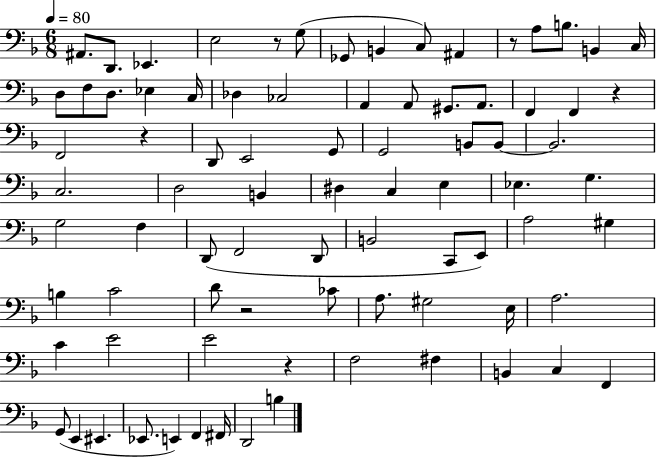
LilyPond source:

{
  \clef bass
  \numericTimeSignature
  \time 6/8
  \key f \major
  \tempo 4 = 80
  ais,8. d,8. ees,4. | e2 r8 g8( | ges,8 b,4 c8) ais,4 | r8 a8 b8. b,4 c16 | \break d8 f8 d8. ees4 c16 | des4 ces2 | a,4 a,8 gis,8. a,8. | f,4 f,4 r4 | \break f,2 r4 | d,8 e,2 g,8 | g,2 b,8 b,8~ | b,2. | \break c2. | d2 b,4 | dis4 c4 e4 | ees4. g4. | \break g2 f4 | d,8( f,2 d,8 | b,2 c,8 e,8) | a2 gis4 | \break b4 c'2 | d'8 r2 ces'8 | a8. gis2 e16 | a2. | \break c'4 e'2 | e'2 r4 | f2 fis4 | b,4 c4 f,4 | \break g,8( e,4 eis,4. | ees,8. e,4) f,4 fis,16 | d,2 b4 | \bar "|."
}